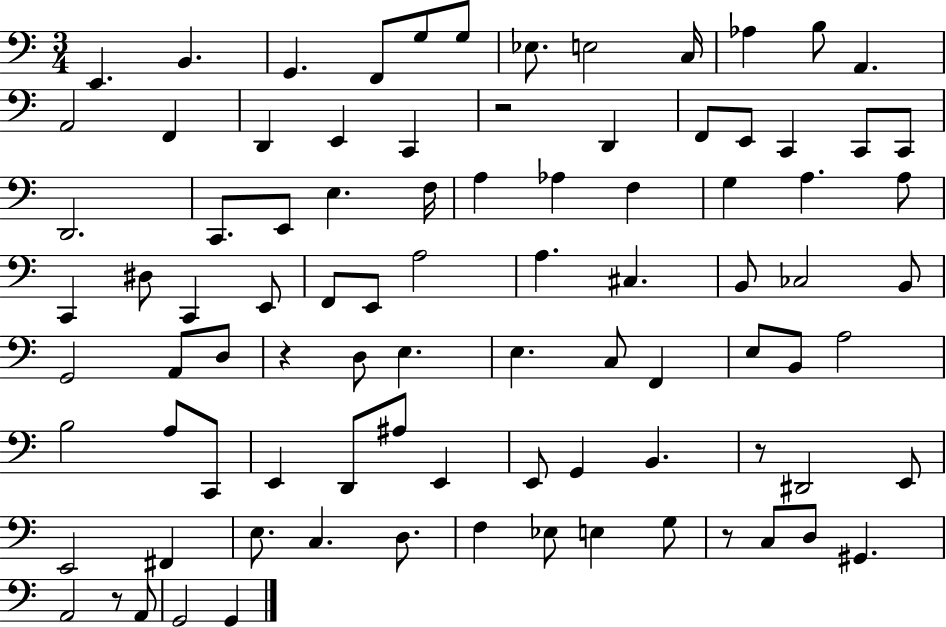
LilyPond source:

{
  \clef bass
  \numericTimeSignature
  \time 3/4
  \key c \major
  e,4. b,4. | g,4. f,8 g8 g8 | ees8. e2 c16 | aes4 b8 a,4. | \break a,2 f,4 | d,4 e,4 c,4 | r2 d,4 | f,8 e,8 c,4 c,8 c,8 | \break d,2. | c,8. e,8 e4. f16 | a4 aes4 f4 | g4 a4. a8 | \break c,4 dis8 c,4 e,8 | f,8 e,8 a2 | a4. cis4. | b,8 ces2 b,8 | \break g,2 a,8 d8 | r4 d8 e4. | e4. c8 f,4 | e8 b,8 a2 | \break b2 a8 c,8 | e,4 d,8 ais8 e,4 | e,8 g,4 b,4. | r8 dis,2 e,8 | \break e,2 fis,4 | e8. c4. d8. | f4 ees8 e4 g8 | r8 c8 d8 gis,4. | \break a,2 r8 a,8 | g,2 g,4 | \bar "|."
}